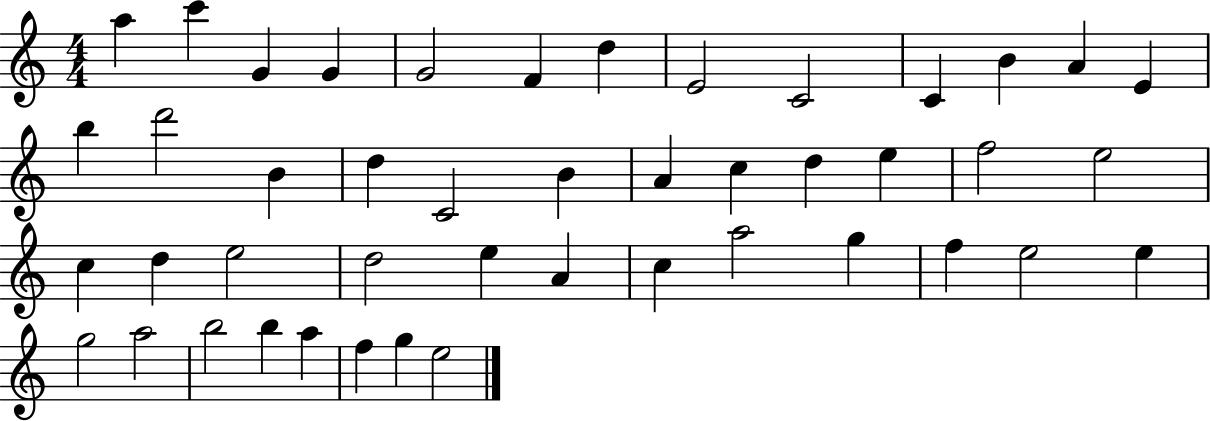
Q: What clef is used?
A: treble